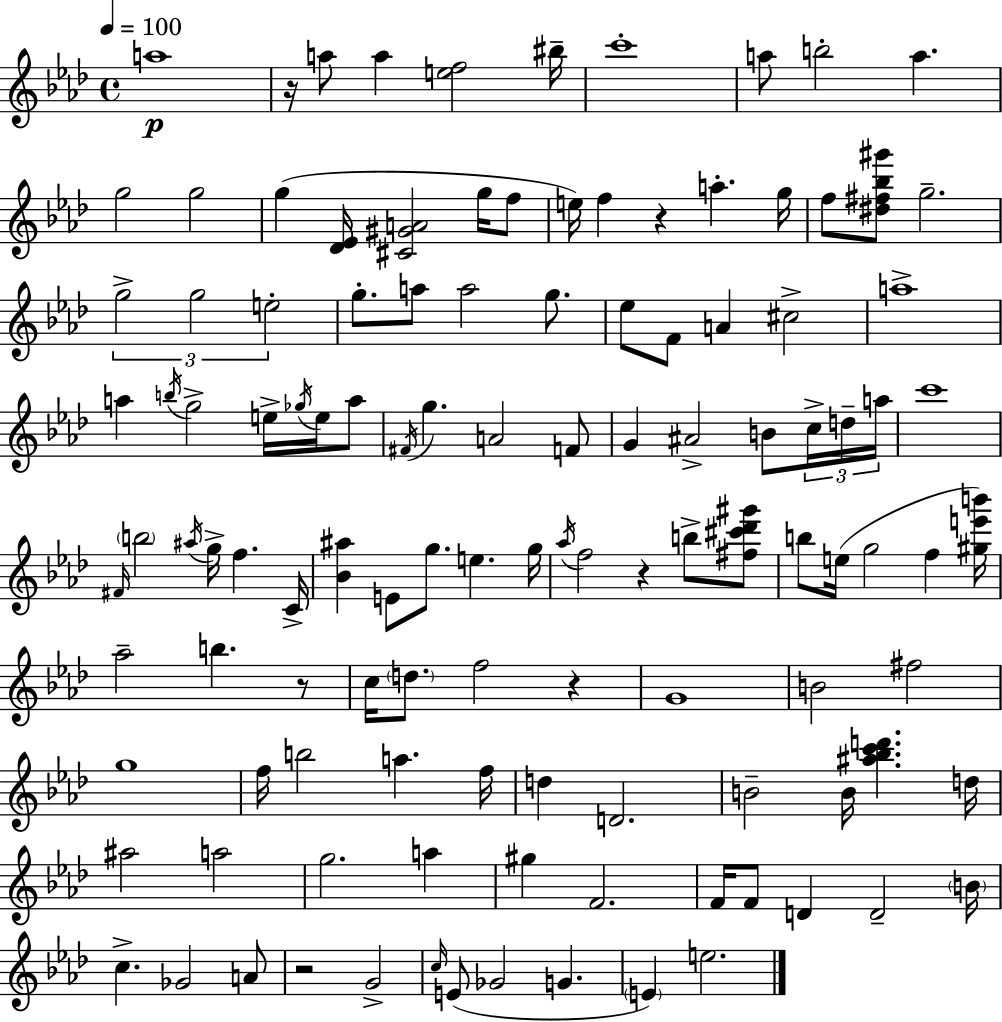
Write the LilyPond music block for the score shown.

{
  \clef treble
  \time 4/4
  \defaultTimeSignature
  \key aes \major
  \tempo 4 = 100
  a''1\p | r16 a''8 a''4 <e'' f''>2 bis''16-- | c'''1-. | a''8 b''2-. a''4. | \break g''2 g''2 | g''4( <des' ees'>16 <cis' gis' a'>2 g''16 f''8 | e''16) f''4 r4 a''4.-. g''16 | f''8 <dis'' fis'' bes'' gis'''>8 g''2.-- | \break \tuplet 3/2 { g''2-> g''2 e''2-. } | g''8.-. a''8 a''2 g''8. | ees''8 f'8 a'4 cis''2-> | a''1-> | \break a''4 \acciaccatura { b''16 } g''2-> e''16-> \acciaccatura { ges''16 } e''16 a''8 | \acciaccatura { fis'16 } g''4. a'2 f'8 | g'4 ais'2-> b'8 \tuplet 3/2 { c''16-> d''16-- a''16 } | c'''1 | \break \grace { fis'16 } \parenthesize b''2 \acciaccatura { ais''16 } g''16-> f''4. c'16-> | <bes' ais''>4 e'8 g''8. e''4. g''16 | \acciaccatura { aes''16 } f''2 r4 b''8-> <fis'' cis''' des''' gis'''>8 | b''8 e''16( g''2 f''4 <gis'' e''' b'''>16) | \break aes''2-- b''4. r8 | c''16 \parenthesize d''8. f''2 r4 | g'1 | b'2 fis''2 | \break g''1 | f''16 b''2 a''4. f''16 | d''4 d'2. | b'2-- b'16 <ais'' bes'' c''' d'''>4. d''16 | \break ais''2 a''2 | g''2. a''4 | gis''4 f'2. | f'16 f'8 d'4 d'2-- \parenthesize b'16 | \break c''4.-> ges'2 a'8 | r2 g'2-> | \grace { c''16 }( e'8 ges'2 g'4. | \parenthesize e'4) e''2. | \break \bar "|."
}